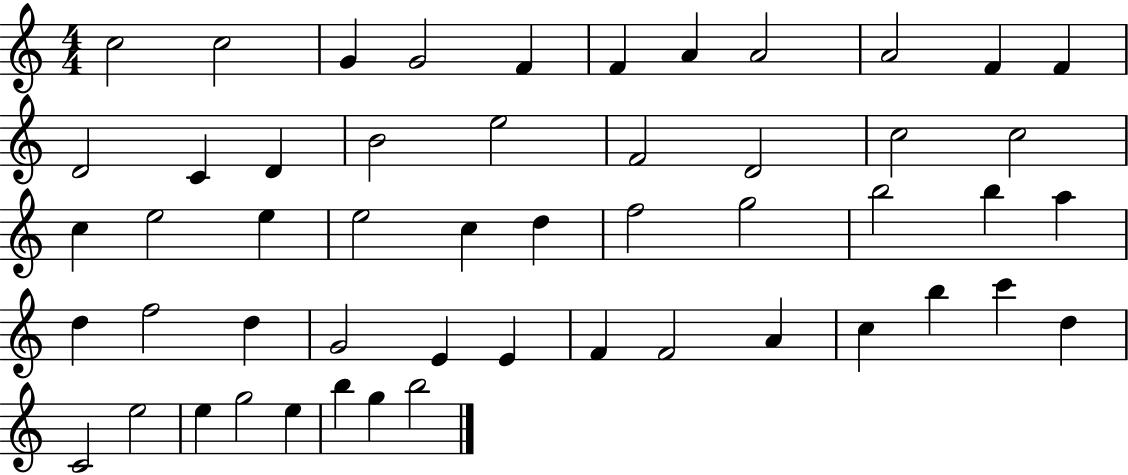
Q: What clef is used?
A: treble